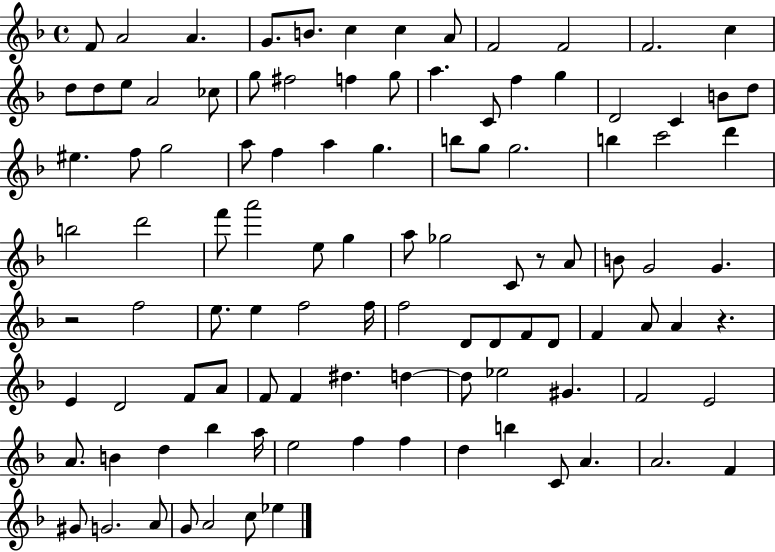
{
  \clef treble
  \time 4/4
  \defaultTimeSignature
  \key f \major
  f'8 a'2 a'4. | g'8. b'8. c''4 c''4 a'8 | f'2 f'2 | f'2. c''4 | \break d''8 d''8 e''8 a'2 ces''8 | g''8 fis''2 f''4 g''8 | a''4. c'8 f''4 g''4 | d'2 c'4 b'8 d''8 | \break eis''4. f''8 g''2 | a''8 f''4 a''4 g''4. | b''8 g''8 g''2. | b''4 c'''2 d'''4 | \break b''2 d'''2 | f'''8 a'''2 e''8 g''4 | a''8 ges''2 c'8 r8 a'8 | b'8 g'2 g'4. | \break r2 f''2 | e''8. e''4 f''2 f''16 | f''2 d'8 d'8 f'8 d'8 | f'4 a'8 a'4 r4. | \break e'4 d'2 f'8 a'8 | f'8 f'4 dis''4. d''4~ | d''8 ees''2 gis'4. | f'2 e'2 | \break a'8. b'4 d''4 bes''4 a''16 | e''2 f''4 f''4 | d''4 b''4 c'8 a'4. | a'2. f'4 | \break gis'8 g'2. a'8 | g'8 a'2 c''8 ees''4 | \bar "|."
}